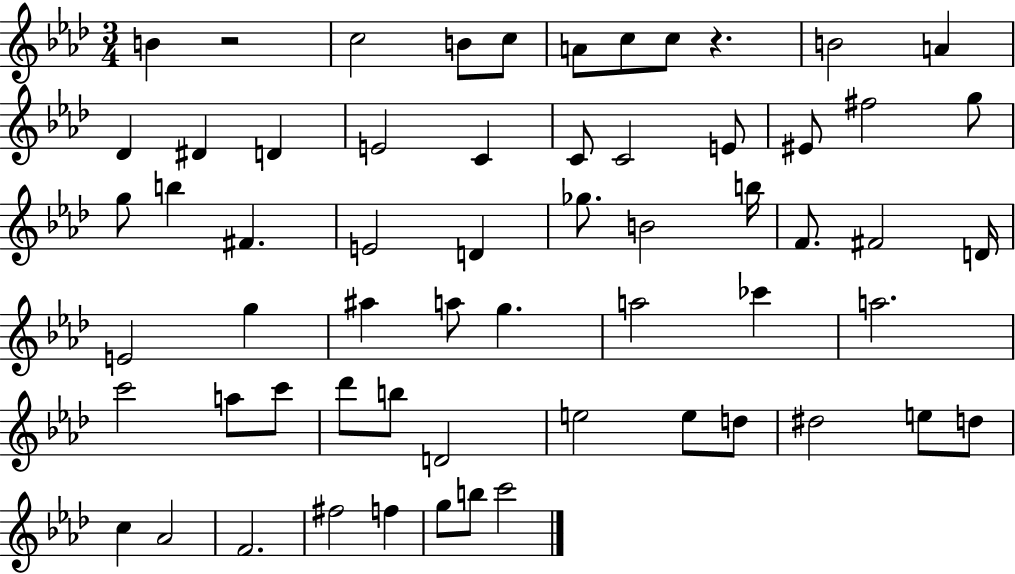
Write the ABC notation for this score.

X:1
T:
M:3/4
L:1/8
K:Ab
=B2 z4 | c4 =B c | =A c c z3 | =B4 =A2 |
D2 ^D2 =D2 | =E4 C2 | C C4 =E | ^E ^f4 g |
g =b2 ^F3 | =E4 =D2 | _g3/2 =B4 =b/2 | F3/2 ^F4 =D/2 |
=E4 g2 | ^a2 =a g3 | =a4 _c'2 | =a6 |
c'4 =a c' | d' =b =D4 | =e4 =e =d | ^d4 =e =d |
c2 A4 | F6 | ^f4 =f2 | g =b c'4 |]